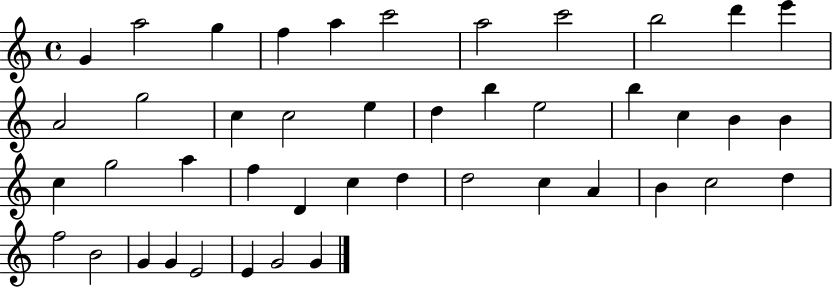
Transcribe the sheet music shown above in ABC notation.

X:1
T:
M:C
L:1/8
K:C
G2 a4 g2 | f2 a2 c'4 | a4 c'4 | b4 d'2 e'2 |
A4 g4 | c2 c4 e2 | d2 b2 e4 | b2 c2 B2 B2 |
c2 g4 a2 | f2 D2 c2 d2 | d4 c2 A2 | B2 c4 d2 |
f4 B4 | G2 G2 E4 | E2 G4 G2 |]